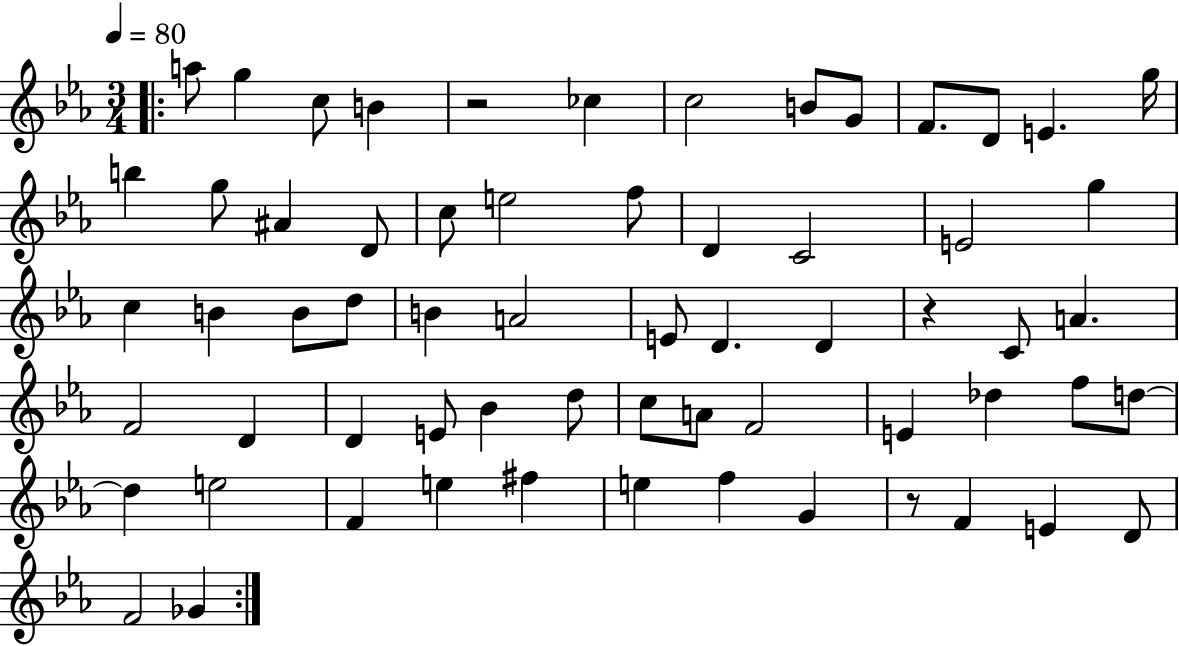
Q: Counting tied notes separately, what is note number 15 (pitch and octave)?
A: A#4